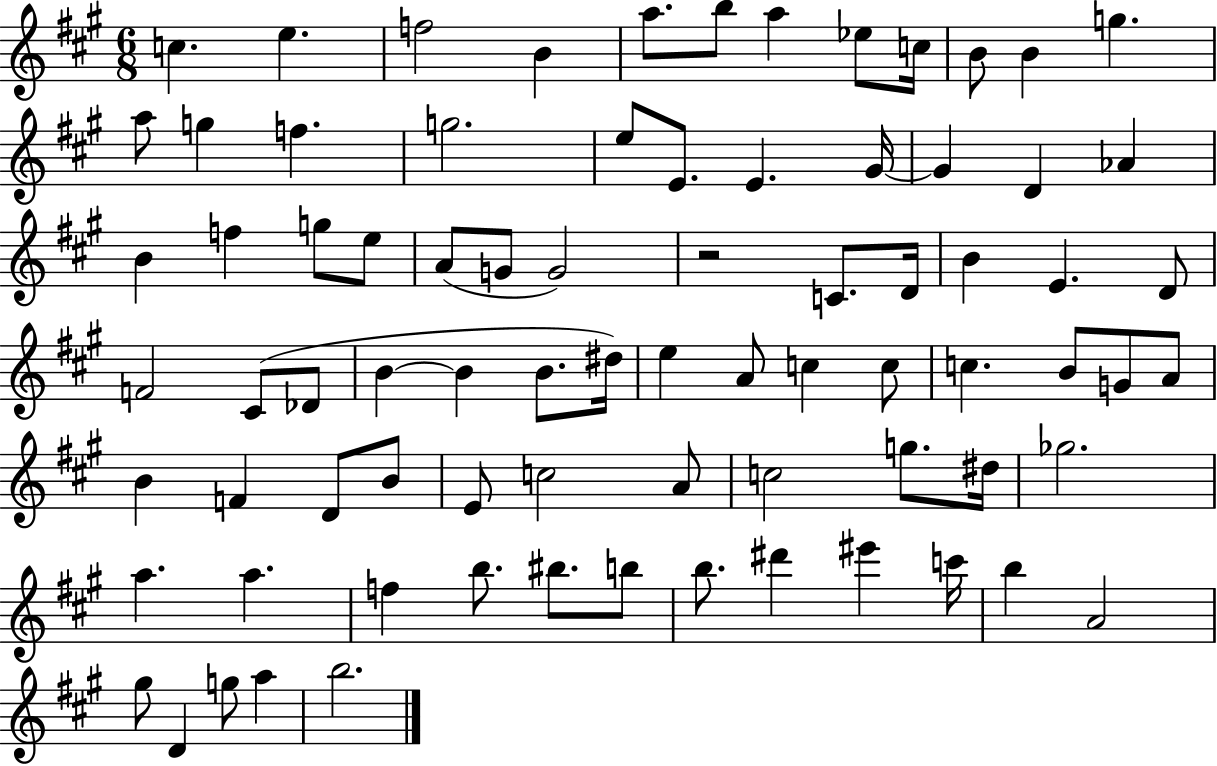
C5/q. E5/q. F5/h B4/q A5/e. B5/e A5/q Eb5/e C5/s B4/e B4/q G5/q. A5/e G5/q F5/q. G5/h. E5/e E4/e. E4/q. G#4/s G#4/q D4/q Ab4/q B4/q F5/q G5/e E5/e A4/e G4/e G4/h R/h C4/e. D4/s B4/q E4/q. D4/e F4/h C#4/e Db4/e B4/q B4/q B4/e. D#5/s E5/q A4/e C5/q C5/e C5/q. B4/e G4/e A4/e B4/q F4/q D4/e B4/e E4/e C5/h A4/e C5/h G5/e. D#5/s Gb5/h. A5/q. A5/q. F5/q B5/e. B#5/e. B5/e B5/e. D#6/q E#6/q C6/s B5/q A4/h G#5/e D4/q G5/e A5/q B5/h.